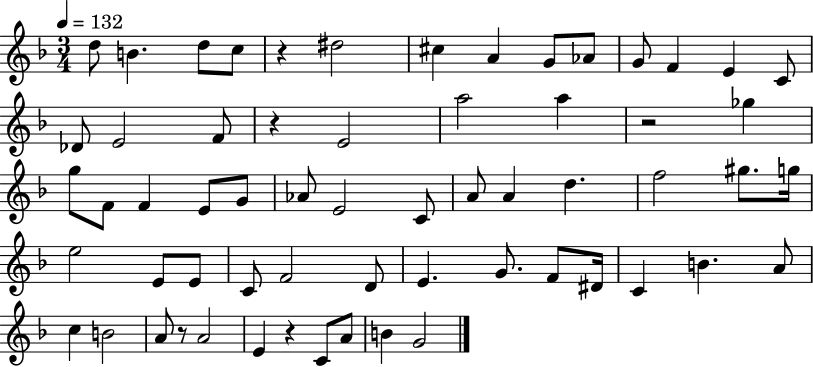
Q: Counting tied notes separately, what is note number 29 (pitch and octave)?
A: A4